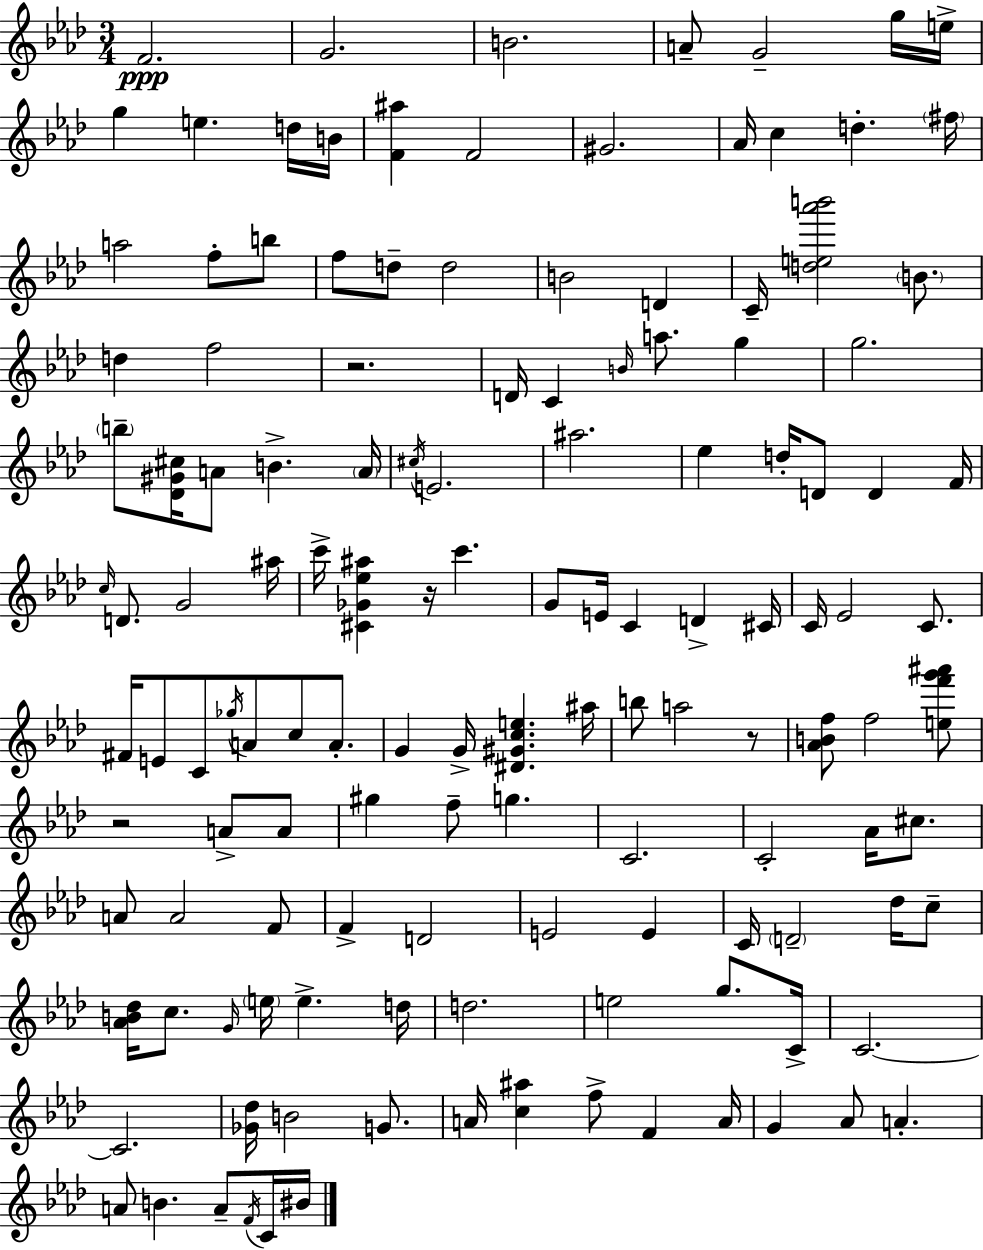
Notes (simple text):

F4/h. G4/h. B4/h. A4/e G4/h G5/s E5/s G5/q E5/q. D5/s B4/s [F4,A#5]/q F4/h G#4/h. Ab4/s C5/q D5/q. F#5/s A5/h F5/e B5/e F5/e D5/e D5/h B4/h D4/q C4/s [D5,E5,Ab6,B6]/h B4/e. D5/q F5/h R/h. D4/s C4/q {B4/s} A5/e. G5/q G5/h. B5/e [Db4,G#4,C#5]/s A4/e B4/q. A4/s {C#5/s} E4/h. A#5/h. Eb5/q D5/s D4/e D4/q F4/s {C5/s} D4/e. G4/h A#5/s C6/s [C#4,Gb4,Eb5,A#5]/q R/s C6/q. G4/e E4/s C4/q D4/q C#4/s C4/s Eb4/h C4/e. F#4/s E4/e C4/e {Gb5/s} A4/e C5/e A4/e. G4/q G4/s [D#4,G#4,C5,E5]/q. A#5/s B5/e A5/h R/e [Ab4,B4,F5]/e F5/h [E5,F6,G6,A#6]/e R/h A4/e A4/e G#5/q F5/e G5/q. C4/h. C4/h Ab4/s C#5/e. A4/e A4/h F4/e F4/q D4/h E4/h E4/q C4/s D4/h Db5/s C5/e [Ab4,B4,Db5]/s C5/e. {G4/s} E5/s E5/q. D5/s D5/h. E5/h G5/e. C4/s C4/h. C4/h. [Gb4,Db5]/s B4/h G4/e. A4/s [C5,A#5]/q F5/e F4/q A4/s G4/q Ab4/e A4/q. A4/e B4/q. A4/e {F4/s} C4/s B#4/s